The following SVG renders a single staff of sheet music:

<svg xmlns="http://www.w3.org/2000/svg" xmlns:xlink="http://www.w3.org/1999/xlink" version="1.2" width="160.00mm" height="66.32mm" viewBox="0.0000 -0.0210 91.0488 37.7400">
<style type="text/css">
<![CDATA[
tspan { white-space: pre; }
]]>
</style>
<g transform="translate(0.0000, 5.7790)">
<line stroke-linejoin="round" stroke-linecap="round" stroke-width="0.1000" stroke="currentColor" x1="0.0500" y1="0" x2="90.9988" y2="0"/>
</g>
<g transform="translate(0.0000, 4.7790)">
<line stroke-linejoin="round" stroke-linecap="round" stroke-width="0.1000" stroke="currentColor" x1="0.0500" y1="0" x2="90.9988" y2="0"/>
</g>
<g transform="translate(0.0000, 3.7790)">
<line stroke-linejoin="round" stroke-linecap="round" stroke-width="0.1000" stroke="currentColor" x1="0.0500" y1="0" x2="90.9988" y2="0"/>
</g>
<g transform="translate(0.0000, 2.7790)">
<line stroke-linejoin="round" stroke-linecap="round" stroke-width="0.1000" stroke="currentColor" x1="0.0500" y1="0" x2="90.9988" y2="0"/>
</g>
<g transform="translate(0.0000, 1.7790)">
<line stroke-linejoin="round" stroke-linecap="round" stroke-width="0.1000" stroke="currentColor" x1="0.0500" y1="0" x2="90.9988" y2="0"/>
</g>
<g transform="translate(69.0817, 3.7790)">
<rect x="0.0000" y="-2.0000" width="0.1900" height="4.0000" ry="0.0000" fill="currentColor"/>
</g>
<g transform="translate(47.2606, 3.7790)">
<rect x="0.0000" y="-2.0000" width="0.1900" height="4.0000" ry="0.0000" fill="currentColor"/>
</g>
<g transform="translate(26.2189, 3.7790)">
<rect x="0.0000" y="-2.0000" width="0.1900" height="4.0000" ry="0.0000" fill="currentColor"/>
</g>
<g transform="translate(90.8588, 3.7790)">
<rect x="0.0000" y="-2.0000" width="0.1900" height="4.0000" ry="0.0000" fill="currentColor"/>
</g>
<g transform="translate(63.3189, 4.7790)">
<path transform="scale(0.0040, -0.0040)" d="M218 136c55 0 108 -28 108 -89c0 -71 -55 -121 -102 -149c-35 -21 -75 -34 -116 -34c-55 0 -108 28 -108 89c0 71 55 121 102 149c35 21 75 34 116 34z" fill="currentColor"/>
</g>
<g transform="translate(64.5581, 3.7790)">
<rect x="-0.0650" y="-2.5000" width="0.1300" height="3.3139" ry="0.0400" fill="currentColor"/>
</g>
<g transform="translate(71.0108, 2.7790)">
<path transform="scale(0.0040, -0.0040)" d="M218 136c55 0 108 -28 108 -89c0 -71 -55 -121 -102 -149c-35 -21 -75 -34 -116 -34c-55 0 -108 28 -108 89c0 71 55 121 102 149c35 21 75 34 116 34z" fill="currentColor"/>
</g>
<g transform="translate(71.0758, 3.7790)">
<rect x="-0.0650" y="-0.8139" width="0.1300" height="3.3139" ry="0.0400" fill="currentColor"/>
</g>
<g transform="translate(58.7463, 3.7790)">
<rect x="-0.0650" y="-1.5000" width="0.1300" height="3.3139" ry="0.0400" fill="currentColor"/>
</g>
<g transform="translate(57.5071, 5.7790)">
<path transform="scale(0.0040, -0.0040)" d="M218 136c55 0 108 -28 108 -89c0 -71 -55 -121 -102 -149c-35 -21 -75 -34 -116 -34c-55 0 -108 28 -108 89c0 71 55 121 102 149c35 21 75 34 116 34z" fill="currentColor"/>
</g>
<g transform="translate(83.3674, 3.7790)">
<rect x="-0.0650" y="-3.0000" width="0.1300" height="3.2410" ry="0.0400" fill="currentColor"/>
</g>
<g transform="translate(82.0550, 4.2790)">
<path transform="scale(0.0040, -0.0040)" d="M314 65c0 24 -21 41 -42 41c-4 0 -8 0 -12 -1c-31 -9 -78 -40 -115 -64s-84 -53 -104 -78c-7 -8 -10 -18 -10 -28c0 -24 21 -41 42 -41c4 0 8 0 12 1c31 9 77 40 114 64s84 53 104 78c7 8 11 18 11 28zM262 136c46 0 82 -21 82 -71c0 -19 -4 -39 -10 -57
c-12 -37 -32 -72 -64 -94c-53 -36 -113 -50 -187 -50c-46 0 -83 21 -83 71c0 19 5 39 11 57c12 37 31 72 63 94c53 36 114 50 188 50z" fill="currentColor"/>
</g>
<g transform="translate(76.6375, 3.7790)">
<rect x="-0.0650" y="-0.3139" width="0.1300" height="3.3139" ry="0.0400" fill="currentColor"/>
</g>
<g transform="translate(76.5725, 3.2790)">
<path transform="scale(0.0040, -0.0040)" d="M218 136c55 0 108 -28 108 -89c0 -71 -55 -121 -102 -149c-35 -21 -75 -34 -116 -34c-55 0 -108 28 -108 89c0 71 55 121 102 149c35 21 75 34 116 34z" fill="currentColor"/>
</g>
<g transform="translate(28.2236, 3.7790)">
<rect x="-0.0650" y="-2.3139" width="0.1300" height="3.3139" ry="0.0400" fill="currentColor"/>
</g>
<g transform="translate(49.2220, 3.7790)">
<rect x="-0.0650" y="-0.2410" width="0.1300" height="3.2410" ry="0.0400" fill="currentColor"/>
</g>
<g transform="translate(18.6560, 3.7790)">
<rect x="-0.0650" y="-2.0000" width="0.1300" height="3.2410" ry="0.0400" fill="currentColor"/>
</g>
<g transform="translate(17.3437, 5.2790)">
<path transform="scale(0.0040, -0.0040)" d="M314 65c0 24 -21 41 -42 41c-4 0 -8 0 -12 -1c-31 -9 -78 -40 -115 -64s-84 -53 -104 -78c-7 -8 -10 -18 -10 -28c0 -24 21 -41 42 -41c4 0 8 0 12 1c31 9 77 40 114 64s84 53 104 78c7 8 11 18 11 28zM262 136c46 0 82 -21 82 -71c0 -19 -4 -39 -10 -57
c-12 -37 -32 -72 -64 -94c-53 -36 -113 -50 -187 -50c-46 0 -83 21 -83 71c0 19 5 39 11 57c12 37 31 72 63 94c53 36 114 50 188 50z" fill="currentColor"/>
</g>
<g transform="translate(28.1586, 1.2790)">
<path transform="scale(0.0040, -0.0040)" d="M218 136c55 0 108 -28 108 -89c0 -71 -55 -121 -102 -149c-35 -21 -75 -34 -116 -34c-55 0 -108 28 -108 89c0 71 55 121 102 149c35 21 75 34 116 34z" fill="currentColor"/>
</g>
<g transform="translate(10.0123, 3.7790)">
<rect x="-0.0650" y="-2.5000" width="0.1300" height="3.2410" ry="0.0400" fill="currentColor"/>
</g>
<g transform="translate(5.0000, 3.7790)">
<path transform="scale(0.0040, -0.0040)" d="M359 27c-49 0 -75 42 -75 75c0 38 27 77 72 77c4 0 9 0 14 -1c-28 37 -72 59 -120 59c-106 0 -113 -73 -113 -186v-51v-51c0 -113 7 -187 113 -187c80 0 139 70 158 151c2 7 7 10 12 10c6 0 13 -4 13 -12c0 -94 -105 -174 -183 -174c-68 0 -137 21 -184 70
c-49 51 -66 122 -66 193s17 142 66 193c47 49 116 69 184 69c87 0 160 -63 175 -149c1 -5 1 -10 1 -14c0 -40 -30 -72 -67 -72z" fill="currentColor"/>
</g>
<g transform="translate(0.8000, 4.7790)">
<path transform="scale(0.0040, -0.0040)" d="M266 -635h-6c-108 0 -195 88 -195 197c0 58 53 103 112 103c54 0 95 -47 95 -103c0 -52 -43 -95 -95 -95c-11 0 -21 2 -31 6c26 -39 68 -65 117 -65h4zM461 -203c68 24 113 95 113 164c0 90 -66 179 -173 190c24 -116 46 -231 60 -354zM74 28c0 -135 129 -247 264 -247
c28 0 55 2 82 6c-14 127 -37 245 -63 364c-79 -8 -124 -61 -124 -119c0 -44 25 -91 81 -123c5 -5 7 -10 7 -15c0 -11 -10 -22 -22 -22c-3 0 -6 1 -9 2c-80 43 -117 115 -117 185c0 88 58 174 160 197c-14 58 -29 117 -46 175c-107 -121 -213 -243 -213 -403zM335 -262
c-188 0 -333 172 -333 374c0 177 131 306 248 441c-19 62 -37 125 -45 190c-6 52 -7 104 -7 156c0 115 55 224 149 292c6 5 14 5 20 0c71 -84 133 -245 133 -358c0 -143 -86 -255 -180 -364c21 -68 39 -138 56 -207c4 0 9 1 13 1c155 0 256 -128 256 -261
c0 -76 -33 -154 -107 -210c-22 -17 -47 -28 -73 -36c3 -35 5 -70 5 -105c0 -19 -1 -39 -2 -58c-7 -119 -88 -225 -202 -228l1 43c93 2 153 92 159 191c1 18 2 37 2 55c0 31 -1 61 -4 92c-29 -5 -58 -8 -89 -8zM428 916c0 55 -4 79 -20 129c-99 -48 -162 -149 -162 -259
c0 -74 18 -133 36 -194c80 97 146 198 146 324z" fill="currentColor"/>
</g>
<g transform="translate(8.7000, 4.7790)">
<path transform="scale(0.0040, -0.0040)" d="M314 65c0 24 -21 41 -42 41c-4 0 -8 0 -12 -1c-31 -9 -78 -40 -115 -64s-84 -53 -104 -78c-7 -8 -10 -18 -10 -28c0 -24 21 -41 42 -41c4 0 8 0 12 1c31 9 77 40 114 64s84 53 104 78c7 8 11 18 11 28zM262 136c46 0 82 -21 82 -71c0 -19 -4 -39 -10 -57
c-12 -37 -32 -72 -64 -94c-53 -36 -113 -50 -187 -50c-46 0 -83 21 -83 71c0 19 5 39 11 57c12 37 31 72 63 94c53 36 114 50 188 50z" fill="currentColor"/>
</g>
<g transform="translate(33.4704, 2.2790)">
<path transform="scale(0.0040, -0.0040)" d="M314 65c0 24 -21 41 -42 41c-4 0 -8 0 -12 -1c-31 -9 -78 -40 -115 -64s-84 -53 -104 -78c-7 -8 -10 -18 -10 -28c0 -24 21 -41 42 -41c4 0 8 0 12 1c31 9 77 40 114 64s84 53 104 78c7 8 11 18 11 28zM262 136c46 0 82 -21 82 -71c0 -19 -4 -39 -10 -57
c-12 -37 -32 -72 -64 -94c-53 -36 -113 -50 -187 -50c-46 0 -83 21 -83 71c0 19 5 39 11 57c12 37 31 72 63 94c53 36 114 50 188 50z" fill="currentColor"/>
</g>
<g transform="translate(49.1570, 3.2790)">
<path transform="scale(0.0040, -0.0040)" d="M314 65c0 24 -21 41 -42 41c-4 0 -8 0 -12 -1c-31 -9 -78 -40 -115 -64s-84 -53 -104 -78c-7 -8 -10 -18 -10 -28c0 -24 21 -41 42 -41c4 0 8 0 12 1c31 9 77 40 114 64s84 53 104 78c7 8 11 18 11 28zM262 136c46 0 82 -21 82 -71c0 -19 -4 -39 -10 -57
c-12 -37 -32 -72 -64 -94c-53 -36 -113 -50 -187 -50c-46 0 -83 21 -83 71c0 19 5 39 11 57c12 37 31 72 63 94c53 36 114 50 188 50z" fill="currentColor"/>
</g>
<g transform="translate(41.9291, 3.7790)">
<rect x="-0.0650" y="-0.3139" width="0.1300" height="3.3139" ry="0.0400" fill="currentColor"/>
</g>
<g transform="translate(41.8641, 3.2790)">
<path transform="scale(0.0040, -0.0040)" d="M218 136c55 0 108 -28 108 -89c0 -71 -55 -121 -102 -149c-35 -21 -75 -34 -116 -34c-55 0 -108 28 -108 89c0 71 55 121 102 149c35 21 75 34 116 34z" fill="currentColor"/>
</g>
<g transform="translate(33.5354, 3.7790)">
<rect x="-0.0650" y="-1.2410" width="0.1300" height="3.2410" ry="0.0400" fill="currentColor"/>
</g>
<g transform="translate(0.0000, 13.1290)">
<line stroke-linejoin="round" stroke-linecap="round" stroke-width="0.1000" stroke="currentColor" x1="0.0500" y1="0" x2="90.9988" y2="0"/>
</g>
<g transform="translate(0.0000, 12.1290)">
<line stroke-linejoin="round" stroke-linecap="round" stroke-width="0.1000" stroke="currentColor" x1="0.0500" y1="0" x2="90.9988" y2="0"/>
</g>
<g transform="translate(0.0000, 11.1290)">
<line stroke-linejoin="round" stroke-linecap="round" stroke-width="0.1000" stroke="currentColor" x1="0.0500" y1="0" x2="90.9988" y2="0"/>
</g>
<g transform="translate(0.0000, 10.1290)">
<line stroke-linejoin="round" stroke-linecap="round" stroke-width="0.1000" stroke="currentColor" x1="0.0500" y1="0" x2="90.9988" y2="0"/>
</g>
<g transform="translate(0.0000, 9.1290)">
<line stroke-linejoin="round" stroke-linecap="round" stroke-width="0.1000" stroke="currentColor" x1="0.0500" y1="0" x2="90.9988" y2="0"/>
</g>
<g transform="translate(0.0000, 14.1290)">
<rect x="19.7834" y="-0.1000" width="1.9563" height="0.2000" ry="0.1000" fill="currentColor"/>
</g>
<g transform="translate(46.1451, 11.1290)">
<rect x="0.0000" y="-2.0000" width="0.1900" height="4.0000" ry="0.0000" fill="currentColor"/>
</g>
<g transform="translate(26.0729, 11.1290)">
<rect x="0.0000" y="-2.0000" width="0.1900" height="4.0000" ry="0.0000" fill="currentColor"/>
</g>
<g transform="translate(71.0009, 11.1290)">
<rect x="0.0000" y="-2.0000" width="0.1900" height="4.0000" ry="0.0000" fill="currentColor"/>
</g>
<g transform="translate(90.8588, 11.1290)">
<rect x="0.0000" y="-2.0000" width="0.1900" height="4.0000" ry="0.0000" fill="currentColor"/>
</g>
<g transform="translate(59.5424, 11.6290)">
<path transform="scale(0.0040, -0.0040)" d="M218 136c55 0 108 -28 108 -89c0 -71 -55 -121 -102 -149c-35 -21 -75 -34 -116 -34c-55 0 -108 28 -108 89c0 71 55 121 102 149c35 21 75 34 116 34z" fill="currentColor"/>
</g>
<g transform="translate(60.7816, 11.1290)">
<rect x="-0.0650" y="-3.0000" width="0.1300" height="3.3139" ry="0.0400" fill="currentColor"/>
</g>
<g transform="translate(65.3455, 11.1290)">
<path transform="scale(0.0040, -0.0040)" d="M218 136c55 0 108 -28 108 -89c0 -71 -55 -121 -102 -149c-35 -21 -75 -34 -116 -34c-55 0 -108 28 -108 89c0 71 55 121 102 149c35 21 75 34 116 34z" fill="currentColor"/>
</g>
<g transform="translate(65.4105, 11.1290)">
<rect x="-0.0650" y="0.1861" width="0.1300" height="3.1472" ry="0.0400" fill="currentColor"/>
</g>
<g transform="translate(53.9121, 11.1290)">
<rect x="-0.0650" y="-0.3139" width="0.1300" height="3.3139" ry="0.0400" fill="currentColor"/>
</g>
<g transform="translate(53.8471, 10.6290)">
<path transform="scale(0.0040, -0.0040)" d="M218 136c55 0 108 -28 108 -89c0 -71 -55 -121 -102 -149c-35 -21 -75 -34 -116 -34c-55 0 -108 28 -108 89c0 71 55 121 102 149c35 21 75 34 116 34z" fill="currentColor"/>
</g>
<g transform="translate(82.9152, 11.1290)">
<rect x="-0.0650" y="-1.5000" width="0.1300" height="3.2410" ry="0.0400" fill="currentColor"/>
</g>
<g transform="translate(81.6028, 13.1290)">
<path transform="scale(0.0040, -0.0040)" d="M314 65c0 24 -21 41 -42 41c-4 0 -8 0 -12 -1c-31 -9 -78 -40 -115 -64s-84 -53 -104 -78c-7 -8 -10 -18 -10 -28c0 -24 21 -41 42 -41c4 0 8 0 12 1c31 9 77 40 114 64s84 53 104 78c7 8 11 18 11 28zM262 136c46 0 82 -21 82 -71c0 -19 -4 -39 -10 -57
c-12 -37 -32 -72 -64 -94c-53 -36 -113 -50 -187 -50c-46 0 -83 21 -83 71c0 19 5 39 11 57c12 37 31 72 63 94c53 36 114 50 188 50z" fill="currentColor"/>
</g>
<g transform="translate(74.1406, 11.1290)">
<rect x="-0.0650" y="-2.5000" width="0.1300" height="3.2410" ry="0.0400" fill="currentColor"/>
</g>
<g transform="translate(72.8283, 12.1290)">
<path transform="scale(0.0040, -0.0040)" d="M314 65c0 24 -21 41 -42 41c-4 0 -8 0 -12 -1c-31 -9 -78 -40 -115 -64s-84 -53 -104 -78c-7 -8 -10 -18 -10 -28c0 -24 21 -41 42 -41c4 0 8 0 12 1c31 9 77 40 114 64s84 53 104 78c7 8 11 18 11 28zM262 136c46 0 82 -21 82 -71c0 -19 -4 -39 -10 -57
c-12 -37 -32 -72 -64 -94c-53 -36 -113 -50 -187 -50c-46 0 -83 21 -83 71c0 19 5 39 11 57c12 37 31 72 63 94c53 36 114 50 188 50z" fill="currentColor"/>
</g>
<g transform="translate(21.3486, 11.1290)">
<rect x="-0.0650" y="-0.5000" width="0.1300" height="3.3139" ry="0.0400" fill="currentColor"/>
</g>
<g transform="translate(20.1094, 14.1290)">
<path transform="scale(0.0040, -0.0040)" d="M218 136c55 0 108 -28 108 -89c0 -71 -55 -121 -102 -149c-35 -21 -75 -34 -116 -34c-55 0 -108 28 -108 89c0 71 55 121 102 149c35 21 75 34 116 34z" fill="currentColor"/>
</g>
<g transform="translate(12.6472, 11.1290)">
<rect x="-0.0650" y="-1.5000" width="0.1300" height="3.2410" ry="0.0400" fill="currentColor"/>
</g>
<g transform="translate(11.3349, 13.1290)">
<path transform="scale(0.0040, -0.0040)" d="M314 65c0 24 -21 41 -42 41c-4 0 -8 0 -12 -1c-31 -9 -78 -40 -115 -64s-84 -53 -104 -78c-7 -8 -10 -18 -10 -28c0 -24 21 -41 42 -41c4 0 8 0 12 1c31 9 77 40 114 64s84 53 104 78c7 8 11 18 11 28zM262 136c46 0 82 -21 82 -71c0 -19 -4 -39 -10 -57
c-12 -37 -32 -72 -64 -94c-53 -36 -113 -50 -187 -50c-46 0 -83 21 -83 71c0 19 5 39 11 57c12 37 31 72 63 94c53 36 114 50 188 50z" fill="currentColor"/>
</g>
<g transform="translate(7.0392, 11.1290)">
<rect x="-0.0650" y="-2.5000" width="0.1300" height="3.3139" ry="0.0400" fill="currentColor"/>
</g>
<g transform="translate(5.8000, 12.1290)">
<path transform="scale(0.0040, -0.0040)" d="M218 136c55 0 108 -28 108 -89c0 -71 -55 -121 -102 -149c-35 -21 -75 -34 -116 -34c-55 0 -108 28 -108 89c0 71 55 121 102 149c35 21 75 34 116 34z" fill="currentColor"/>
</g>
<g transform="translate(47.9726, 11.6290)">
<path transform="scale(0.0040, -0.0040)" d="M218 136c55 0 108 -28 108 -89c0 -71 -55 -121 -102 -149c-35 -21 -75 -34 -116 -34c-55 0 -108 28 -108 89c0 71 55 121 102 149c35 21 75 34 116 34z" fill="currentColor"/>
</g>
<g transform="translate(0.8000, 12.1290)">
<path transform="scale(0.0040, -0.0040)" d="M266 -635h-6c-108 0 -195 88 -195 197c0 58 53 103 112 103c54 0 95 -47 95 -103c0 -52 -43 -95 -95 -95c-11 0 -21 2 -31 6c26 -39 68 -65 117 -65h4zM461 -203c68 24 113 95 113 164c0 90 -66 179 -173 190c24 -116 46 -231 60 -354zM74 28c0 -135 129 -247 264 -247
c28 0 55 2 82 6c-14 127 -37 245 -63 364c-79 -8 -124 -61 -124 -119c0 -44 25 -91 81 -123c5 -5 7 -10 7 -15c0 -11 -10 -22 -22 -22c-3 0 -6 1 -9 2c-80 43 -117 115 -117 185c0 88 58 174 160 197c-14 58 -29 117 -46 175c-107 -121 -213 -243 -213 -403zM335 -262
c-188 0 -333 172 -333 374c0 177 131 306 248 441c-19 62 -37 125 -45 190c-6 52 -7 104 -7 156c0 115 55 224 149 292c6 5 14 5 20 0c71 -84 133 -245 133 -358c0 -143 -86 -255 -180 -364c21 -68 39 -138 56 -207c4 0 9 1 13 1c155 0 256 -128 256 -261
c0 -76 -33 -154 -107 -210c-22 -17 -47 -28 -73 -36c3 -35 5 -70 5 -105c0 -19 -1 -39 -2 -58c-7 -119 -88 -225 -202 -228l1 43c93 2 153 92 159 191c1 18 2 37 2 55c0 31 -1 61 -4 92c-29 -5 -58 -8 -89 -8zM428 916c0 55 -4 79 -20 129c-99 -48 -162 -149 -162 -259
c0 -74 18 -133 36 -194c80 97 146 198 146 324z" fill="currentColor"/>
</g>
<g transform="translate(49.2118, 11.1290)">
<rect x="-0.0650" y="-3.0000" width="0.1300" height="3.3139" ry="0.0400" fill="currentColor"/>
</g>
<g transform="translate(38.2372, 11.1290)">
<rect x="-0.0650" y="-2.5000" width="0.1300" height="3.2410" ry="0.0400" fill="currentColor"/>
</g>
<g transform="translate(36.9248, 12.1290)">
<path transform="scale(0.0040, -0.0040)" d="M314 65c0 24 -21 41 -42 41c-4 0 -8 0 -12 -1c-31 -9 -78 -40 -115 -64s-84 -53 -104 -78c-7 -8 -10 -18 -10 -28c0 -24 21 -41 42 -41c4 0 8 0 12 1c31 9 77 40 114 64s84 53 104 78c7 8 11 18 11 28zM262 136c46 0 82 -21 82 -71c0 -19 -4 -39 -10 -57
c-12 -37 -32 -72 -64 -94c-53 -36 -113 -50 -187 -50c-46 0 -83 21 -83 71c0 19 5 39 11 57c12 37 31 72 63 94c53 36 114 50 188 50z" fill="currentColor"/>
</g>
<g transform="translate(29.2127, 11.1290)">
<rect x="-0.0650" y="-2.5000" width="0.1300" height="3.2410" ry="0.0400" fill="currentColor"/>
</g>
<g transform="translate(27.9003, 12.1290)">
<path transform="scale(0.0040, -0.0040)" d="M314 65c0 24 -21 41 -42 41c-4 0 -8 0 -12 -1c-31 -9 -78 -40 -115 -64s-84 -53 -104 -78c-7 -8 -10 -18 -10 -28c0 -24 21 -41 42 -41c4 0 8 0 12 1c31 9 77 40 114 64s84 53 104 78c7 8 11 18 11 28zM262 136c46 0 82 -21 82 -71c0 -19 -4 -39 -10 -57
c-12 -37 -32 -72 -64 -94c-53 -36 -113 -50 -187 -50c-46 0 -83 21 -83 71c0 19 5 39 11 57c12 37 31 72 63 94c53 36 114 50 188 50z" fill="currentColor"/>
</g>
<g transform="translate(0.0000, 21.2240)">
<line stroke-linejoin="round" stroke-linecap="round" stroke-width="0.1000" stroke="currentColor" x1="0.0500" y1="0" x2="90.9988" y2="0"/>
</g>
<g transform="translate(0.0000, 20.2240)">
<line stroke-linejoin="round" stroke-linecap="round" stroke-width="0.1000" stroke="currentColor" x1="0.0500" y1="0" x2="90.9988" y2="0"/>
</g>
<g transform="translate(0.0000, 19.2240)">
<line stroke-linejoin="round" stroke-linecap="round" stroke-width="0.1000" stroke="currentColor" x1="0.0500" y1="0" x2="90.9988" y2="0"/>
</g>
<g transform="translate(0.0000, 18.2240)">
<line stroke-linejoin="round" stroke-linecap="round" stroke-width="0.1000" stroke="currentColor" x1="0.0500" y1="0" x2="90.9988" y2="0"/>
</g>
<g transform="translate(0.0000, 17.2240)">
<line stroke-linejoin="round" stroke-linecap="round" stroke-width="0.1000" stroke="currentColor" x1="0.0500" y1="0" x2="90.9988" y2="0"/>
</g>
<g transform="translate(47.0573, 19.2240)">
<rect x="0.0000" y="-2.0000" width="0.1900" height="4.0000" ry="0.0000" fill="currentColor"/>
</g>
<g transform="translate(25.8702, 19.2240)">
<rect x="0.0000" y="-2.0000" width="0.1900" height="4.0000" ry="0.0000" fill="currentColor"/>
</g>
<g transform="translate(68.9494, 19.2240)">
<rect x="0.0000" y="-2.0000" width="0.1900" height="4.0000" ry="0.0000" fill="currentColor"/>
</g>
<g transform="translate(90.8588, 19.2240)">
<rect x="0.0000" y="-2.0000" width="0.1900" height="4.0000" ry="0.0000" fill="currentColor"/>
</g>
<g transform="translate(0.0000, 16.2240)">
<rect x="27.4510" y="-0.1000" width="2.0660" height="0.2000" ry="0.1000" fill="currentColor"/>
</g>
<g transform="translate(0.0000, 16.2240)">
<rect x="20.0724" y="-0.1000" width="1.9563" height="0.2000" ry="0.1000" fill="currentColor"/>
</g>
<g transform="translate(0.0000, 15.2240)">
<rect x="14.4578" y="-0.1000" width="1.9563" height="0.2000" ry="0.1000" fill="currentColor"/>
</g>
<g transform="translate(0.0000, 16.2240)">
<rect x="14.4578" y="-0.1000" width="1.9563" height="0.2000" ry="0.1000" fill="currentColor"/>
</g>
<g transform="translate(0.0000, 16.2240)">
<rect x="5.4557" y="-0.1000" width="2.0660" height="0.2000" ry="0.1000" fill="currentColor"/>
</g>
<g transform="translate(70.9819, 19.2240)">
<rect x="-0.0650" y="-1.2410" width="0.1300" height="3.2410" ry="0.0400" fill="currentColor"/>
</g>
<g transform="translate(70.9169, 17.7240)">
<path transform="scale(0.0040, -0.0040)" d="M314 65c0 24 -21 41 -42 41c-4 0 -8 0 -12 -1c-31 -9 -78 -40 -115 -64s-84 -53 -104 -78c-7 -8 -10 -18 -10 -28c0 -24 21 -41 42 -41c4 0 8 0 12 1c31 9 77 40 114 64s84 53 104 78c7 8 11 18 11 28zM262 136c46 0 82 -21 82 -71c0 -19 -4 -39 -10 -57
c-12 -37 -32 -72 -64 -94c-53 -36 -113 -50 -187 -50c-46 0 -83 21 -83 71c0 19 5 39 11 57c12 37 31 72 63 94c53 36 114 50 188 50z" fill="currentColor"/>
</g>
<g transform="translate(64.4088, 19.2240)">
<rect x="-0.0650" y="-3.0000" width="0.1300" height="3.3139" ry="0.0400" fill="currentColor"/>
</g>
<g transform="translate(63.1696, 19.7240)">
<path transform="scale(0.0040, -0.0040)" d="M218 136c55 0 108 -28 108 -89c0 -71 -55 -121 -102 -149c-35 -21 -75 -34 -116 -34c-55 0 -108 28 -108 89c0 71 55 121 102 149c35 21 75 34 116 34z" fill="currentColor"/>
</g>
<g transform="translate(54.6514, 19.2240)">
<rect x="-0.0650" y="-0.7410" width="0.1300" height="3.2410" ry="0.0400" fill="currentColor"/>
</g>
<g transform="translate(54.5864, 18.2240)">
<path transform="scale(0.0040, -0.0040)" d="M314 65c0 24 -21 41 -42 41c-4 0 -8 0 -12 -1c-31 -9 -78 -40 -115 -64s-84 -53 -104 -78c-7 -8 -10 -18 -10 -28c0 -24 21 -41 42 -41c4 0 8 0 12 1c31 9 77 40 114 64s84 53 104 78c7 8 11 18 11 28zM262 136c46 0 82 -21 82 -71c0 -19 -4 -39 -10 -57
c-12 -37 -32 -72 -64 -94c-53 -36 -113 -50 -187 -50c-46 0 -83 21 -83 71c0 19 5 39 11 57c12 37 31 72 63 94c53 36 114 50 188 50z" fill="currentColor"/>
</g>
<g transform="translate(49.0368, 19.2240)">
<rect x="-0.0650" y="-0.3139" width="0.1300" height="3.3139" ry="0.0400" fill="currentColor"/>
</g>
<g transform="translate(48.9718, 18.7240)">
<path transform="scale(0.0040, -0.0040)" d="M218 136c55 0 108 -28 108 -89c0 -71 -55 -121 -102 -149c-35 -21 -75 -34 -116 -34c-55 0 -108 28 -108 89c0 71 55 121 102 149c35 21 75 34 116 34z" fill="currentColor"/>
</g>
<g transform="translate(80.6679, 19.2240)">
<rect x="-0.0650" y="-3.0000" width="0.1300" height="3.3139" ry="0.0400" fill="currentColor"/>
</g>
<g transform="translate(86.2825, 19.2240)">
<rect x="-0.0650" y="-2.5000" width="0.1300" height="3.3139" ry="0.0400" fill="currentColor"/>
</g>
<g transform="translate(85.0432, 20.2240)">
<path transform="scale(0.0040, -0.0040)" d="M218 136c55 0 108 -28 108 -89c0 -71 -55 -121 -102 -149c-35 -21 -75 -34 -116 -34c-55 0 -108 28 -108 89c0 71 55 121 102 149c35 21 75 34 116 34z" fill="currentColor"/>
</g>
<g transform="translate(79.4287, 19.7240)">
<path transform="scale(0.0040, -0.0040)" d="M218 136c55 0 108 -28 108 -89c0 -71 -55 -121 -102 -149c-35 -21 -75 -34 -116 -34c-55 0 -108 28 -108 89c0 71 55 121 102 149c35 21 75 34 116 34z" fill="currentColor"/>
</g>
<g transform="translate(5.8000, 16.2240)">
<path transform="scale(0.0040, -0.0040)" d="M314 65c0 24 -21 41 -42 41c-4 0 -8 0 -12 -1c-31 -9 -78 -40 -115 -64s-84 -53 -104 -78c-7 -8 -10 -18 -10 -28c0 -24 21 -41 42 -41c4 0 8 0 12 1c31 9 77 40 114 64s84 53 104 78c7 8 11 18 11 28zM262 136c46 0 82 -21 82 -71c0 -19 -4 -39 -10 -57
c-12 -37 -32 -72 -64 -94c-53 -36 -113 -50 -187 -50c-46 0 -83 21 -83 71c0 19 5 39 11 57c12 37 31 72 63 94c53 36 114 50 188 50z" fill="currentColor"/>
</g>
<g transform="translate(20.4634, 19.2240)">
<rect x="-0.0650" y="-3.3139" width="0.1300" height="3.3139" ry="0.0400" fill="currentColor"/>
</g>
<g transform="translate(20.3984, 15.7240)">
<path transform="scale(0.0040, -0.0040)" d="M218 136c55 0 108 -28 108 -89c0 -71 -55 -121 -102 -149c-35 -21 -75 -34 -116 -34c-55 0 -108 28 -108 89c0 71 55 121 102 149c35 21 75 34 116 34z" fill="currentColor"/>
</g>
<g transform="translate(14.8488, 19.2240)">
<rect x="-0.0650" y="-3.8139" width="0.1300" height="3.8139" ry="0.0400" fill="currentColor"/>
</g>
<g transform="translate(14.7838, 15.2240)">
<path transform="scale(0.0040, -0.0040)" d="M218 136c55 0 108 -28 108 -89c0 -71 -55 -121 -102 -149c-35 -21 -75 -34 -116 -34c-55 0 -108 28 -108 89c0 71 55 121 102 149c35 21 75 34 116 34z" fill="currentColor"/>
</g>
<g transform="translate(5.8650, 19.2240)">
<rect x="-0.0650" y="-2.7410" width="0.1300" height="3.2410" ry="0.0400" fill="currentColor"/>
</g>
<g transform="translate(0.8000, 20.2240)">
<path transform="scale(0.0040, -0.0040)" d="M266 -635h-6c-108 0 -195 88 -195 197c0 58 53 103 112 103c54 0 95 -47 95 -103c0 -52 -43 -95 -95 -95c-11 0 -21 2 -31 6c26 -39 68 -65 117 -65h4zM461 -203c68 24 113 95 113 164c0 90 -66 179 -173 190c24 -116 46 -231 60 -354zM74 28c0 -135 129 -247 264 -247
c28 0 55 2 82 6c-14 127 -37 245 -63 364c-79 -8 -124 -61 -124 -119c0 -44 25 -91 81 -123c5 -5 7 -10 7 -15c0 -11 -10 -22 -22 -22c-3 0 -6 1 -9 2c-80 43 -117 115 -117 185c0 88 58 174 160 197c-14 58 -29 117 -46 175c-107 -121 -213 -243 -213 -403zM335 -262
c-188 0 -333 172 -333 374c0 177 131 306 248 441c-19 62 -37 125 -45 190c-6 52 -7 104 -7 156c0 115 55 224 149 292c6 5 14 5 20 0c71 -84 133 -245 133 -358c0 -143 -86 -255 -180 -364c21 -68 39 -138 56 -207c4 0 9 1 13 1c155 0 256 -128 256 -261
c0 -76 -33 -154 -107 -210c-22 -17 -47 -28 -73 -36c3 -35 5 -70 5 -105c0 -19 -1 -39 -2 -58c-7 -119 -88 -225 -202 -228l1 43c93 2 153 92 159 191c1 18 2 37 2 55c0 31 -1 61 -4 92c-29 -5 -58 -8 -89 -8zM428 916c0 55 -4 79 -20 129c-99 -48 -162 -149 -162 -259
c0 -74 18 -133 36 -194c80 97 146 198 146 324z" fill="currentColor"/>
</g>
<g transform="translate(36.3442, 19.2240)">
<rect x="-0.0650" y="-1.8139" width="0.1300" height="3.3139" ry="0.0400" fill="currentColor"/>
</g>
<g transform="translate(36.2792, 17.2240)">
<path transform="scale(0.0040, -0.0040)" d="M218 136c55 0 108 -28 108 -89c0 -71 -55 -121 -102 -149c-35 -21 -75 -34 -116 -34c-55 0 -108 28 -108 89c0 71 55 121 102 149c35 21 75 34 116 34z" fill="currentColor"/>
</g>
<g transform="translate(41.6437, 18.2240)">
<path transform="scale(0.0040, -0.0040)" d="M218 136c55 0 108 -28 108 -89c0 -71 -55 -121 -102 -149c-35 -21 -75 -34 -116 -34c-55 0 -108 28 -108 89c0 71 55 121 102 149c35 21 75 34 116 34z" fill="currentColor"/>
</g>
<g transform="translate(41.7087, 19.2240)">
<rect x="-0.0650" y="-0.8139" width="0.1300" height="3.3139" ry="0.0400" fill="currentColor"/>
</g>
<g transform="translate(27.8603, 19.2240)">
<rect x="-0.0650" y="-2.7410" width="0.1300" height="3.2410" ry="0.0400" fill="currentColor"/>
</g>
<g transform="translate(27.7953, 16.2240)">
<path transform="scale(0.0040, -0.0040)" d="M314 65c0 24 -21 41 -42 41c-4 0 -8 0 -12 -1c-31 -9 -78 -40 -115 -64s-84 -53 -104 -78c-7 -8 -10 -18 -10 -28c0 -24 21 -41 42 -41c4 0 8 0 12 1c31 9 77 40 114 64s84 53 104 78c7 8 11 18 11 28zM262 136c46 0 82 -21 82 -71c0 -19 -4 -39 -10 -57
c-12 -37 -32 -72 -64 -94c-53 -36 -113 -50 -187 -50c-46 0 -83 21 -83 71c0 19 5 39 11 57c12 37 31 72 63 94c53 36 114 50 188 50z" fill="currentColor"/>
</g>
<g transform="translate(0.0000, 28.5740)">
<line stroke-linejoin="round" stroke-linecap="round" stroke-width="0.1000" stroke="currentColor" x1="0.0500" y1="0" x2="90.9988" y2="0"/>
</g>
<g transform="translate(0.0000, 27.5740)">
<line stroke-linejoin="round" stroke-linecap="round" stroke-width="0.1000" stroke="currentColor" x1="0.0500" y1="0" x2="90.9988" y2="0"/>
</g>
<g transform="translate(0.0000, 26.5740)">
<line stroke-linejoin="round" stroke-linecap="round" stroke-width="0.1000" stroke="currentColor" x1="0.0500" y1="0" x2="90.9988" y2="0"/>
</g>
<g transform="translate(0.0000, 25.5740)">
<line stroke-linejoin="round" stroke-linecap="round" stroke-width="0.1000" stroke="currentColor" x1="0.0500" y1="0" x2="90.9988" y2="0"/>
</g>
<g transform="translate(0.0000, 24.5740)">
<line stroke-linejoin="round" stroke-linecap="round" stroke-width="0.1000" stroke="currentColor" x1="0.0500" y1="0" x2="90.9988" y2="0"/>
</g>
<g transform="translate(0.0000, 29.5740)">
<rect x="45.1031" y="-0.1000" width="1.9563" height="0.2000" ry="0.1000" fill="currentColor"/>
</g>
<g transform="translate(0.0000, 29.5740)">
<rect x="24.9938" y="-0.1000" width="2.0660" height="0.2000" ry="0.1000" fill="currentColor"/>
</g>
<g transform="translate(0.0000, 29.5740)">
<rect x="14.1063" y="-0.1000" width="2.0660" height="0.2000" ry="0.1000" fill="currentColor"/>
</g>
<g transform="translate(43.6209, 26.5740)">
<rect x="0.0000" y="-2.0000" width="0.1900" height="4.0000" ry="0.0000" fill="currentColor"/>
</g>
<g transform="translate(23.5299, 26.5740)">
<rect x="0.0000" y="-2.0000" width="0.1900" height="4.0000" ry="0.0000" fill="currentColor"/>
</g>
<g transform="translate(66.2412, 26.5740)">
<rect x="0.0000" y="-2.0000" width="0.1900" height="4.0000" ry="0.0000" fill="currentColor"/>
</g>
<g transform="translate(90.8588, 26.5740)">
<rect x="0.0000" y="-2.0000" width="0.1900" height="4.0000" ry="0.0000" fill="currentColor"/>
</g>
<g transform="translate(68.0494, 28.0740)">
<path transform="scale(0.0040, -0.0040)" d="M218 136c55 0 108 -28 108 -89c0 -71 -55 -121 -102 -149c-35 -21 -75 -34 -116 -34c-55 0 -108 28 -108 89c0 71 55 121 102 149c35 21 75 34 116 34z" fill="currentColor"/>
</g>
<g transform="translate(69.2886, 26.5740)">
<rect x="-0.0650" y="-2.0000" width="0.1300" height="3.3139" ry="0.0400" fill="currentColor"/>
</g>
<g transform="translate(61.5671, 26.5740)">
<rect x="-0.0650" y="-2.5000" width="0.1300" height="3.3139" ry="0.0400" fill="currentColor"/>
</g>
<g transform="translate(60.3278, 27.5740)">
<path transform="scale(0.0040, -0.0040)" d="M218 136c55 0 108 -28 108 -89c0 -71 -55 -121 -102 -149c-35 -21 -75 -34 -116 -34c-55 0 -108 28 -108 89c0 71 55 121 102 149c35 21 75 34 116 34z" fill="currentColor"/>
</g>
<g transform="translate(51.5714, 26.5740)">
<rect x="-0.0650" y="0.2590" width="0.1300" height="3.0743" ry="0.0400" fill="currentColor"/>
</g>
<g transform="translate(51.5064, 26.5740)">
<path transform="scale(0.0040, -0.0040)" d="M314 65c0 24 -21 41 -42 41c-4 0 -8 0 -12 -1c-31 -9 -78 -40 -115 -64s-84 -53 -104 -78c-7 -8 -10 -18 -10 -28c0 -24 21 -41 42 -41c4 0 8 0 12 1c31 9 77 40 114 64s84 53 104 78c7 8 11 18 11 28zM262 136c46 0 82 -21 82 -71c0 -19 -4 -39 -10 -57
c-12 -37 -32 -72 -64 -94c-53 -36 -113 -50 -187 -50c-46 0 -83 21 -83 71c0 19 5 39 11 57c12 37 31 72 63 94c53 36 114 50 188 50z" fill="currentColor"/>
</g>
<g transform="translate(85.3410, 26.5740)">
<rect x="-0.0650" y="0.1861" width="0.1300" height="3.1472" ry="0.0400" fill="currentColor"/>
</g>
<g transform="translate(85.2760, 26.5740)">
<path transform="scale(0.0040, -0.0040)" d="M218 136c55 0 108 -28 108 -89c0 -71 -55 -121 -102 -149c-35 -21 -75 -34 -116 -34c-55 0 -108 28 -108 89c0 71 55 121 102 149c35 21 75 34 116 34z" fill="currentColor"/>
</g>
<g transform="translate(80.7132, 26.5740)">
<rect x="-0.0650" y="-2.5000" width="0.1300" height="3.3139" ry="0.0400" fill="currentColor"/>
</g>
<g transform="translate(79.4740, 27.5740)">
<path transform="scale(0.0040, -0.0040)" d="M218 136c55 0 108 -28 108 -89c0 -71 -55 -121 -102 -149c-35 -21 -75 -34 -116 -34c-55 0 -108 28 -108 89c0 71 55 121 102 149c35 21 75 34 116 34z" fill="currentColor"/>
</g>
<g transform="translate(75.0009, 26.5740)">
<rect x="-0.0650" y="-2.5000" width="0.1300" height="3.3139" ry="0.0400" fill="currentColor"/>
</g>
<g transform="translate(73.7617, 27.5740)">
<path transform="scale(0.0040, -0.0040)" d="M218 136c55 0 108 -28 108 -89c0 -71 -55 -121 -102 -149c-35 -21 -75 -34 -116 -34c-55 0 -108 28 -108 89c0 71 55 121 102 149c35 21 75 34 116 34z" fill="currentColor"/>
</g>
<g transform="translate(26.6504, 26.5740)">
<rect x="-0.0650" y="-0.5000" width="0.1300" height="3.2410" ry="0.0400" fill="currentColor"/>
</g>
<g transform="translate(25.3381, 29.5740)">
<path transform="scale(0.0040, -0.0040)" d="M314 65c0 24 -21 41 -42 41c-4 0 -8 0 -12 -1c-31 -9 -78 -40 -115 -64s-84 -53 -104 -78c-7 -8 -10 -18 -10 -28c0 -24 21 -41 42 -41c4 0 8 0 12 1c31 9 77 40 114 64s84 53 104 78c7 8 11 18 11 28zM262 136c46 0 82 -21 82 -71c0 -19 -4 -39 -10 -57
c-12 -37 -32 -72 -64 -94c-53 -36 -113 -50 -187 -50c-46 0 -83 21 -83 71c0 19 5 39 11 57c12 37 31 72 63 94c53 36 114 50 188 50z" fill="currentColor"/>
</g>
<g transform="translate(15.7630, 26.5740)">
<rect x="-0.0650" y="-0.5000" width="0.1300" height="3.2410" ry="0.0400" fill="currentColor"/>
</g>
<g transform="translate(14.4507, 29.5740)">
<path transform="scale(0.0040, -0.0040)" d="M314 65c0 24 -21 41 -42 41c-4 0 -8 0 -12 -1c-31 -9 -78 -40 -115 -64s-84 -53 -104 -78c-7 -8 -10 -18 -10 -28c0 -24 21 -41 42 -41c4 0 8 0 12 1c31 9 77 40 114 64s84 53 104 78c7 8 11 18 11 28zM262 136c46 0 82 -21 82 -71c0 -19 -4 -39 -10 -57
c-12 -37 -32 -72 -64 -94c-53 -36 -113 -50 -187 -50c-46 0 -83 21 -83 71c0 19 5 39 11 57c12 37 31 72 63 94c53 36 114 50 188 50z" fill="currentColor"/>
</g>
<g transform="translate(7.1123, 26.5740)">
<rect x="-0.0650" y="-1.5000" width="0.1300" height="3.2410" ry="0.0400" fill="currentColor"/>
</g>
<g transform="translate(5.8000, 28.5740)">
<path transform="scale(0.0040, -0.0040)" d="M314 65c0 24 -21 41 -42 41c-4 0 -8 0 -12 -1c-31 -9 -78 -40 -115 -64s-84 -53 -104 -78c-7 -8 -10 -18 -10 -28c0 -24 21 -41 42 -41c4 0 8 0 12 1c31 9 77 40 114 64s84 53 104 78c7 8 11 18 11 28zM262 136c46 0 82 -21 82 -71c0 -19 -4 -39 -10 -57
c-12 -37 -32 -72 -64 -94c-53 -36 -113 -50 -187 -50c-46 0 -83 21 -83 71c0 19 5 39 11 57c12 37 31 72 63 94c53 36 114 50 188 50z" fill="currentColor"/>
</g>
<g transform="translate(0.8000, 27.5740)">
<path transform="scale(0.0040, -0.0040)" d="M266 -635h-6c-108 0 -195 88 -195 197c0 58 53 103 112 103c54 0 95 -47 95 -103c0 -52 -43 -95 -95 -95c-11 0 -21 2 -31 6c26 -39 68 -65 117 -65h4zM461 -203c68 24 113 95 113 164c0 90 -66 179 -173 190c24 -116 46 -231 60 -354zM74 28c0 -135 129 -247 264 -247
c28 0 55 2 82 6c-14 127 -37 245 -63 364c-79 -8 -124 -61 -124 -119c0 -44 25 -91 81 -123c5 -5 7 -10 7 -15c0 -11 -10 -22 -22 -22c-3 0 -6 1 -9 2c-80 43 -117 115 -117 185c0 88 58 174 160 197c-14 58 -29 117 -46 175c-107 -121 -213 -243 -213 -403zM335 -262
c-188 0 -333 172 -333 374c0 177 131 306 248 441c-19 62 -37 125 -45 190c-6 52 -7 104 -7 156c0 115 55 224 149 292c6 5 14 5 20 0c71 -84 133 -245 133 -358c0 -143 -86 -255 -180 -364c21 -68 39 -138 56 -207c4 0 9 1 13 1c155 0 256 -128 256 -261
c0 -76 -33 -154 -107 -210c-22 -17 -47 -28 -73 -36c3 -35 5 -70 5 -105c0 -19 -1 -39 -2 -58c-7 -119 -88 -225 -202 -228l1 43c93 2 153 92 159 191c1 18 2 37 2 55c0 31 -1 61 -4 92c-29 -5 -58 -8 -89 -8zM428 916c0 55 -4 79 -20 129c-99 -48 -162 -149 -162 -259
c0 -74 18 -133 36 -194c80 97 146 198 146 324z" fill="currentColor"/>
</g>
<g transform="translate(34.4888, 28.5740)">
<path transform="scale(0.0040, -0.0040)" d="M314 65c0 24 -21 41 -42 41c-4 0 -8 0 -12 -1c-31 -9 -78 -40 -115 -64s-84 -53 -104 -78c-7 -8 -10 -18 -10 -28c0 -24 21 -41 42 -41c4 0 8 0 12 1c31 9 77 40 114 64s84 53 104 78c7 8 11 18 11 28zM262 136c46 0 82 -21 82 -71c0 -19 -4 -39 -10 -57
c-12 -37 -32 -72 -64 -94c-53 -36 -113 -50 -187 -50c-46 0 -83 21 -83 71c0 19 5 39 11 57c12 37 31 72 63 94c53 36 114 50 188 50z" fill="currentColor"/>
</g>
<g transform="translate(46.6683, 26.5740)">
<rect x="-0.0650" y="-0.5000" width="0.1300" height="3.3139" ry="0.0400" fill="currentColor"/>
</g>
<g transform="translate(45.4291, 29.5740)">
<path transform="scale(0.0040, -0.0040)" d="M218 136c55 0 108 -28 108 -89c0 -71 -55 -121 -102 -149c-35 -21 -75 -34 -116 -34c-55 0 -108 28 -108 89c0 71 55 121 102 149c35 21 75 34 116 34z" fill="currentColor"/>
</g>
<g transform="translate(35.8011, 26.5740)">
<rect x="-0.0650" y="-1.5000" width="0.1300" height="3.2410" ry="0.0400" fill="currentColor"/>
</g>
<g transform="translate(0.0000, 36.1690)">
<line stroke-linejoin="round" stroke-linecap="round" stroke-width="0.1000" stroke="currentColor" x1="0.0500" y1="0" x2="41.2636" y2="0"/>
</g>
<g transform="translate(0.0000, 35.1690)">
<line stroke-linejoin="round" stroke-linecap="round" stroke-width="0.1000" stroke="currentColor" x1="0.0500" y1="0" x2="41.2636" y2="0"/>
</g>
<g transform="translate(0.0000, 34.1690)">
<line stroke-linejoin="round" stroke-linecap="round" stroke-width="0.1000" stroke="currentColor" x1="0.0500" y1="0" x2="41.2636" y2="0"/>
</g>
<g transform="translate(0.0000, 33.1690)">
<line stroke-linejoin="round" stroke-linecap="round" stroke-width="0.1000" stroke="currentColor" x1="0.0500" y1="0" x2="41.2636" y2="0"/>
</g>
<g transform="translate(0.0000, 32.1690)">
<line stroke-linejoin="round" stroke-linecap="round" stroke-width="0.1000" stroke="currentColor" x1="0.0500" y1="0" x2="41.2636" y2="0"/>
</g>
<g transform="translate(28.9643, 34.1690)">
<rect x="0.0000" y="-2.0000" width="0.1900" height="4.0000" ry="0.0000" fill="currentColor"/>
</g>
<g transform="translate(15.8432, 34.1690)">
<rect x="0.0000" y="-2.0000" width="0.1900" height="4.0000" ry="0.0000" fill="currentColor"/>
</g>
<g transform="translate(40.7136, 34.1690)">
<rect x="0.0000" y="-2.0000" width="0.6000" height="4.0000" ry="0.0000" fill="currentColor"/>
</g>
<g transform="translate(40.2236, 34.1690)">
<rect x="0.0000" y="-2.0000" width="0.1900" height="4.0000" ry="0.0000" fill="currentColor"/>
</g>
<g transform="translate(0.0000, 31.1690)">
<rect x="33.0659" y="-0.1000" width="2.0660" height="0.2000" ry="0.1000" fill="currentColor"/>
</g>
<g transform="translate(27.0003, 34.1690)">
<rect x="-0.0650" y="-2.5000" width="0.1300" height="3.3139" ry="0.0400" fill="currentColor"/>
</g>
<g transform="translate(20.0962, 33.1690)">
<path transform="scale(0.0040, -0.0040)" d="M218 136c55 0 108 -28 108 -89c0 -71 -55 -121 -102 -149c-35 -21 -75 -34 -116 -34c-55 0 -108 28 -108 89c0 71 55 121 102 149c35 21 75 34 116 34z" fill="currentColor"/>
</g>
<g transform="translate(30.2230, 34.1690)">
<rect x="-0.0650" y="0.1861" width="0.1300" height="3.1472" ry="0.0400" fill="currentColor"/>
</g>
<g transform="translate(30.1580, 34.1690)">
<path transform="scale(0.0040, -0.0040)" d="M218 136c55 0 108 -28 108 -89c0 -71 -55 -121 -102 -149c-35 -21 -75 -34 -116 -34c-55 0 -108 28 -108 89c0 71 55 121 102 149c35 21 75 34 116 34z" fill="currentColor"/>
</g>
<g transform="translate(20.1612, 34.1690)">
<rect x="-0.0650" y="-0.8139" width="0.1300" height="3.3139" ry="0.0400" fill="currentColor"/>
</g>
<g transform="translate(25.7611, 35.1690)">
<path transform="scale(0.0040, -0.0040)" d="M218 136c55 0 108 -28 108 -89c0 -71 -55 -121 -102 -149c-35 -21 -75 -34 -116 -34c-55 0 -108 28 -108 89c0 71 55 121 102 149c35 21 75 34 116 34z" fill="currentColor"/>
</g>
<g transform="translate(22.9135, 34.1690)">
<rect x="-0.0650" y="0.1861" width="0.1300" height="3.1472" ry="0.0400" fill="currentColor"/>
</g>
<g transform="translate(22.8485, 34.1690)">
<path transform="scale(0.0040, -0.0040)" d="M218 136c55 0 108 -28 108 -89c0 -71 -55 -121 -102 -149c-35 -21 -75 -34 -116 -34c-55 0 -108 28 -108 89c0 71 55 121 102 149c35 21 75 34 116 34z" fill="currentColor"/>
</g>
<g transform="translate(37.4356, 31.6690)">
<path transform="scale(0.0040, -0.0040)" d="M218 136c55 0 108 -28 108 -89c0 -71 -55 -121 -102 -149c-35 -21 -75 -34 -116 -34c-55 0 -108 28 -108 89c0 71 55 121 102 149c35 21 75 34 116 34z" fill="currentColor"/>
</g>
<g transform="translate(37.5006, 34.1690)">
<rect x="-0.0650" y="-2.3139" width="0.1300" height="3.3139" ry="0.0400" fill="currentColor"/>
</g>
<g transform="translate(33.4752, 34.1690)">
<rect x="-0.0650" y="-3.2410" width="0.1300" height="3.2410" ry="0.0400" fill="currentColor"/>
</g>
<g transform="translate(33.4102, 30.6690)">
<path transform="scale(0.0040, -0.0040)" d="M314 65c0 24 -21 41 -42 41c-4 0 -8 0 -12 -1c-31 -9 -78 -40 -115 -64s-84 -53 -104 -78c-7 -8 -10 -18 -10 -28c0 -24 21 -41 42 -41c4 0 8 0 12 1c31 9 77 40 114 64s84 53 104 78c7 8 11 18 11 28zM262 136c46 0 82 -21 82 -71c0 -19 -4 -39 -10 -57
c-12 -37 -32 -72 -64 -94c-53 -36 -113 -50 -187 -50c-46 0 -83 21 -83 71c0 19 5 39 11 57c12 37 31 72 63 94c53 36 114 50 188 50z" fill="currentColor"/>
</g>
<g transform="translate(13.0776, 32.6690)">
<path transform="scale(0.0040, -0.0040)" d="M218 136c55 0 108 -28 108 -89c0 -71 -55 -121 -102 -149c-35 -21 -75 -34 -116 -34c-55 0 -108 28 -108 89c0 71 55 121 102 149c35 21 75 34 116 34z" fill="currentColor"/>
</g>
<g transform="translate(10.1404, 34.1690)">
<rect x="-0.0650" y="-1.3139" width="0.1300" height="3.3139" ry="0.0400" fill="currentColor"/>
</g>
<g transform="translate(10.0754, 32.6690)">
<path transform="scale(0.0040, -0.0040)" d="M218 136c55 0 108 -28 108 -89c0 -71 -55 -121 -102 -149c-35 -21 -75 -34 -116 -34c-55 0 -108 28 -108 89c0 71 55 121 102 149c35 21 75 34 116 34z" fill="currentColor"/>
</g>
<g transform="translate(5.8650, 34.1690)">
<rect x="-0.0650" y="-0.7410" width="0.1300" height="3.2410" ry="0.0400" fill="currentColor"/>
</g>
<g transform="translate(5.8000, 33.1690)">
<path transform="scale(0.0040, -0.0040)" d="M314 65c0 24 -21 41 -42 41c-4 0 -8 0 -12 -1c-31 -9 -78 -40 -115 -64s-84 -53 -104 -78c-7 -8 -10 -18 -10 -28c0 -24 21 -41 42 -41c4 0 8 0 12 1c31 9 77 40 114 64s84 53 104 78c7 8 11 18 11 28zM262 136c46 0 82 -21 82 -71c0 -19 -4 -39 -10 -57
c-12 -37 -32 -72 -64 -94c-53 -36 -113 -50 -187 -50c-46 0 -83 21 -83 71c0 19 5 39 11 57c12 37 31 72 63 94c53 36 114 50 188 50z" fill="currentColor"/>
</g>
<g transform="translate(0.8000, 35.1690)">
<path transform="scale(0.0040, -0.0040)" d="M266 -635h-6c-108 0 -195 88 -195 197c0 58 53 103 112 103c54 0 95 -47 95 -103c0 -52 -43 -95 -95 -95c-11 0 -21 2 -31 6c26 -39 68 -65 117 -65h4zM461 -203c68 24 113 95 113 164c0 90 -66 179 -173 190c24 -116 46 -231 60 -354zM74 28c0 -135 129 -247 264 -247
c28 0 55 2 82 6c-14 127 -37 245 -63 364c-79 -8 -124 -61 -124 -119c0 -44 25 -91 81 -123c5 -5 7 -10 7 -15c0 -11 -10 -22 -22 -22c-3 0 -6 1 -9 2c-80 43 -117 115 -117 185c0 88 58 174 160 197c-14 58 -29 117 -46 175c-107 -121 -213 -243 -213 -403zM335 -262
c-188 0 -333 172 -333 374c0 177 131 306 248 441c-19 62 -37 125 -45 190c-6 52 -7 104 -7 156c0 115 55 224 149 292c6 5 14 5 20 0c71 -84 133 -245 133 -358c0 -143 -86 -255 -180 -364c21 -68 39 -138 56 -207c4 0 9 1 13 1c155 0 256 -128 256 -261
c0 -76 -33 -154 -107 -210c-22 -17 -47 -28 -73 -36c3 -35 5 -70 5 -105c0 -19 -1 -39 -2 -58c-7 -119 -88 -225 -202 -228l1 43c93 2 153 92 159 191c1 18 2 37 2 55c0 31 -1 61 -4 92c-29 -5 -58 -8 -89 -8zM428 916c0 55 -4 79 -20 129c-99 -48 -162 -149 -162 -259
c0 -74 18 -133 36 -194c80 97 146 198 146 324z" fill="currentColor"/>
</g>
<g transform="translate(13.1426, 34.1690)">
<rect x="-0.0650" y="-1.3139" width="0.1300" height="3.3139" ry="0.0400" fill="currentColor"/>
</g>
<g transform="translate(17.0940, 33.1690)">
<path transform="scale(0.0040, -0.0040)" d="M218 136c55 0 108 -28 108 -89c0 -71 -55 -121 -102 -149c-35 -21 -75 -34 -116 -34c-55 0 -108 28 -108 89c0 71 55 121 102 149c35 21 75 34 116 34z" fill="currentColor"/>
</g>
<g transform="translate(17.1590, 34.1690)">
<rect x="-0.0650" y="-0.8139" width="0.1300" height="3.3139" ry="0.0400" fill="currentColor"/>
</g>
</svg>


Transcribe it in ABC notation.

X:1
T:
M:C
L:1/8
K:C
G4 F4 | g2 e4 c2 | c4 E2 G2 | d2 c2 A4 |
G2 E4 C2 | G4 G4 | A2 c2 A2 B2 | G4 E4 |
a4 c'2 b2 | a4 f2 d2 | c2 d4 A2 | e4 A2 G2 |
E4 C4 | C4 E4 | C2 B4 G2 | F2 G2 G2 B2 |
d4 e2 e2 | d2 d2 B2 G2 | B2 b4 g2 |]